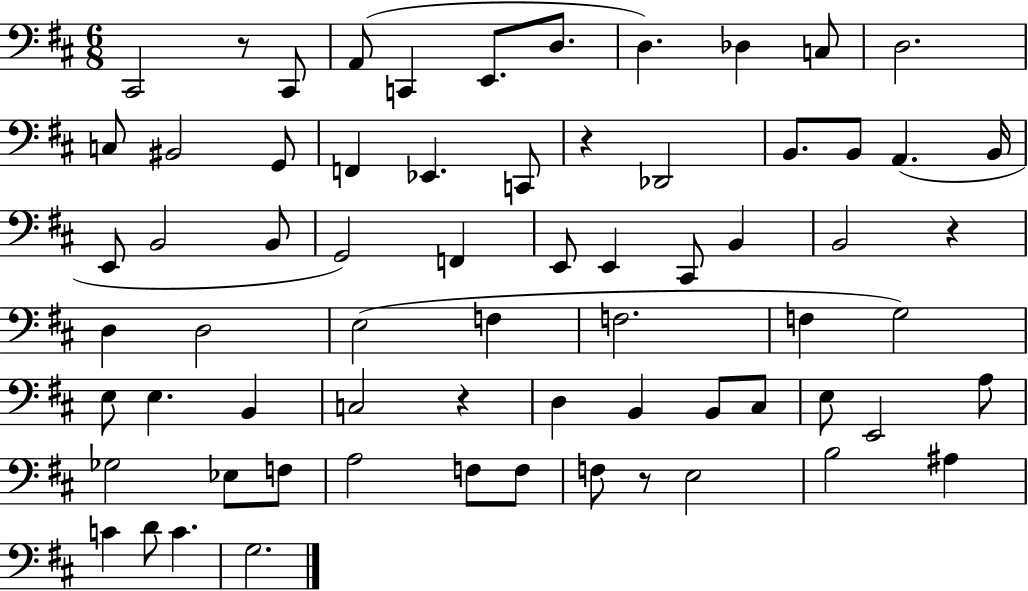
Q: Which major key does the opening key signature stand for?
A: D major